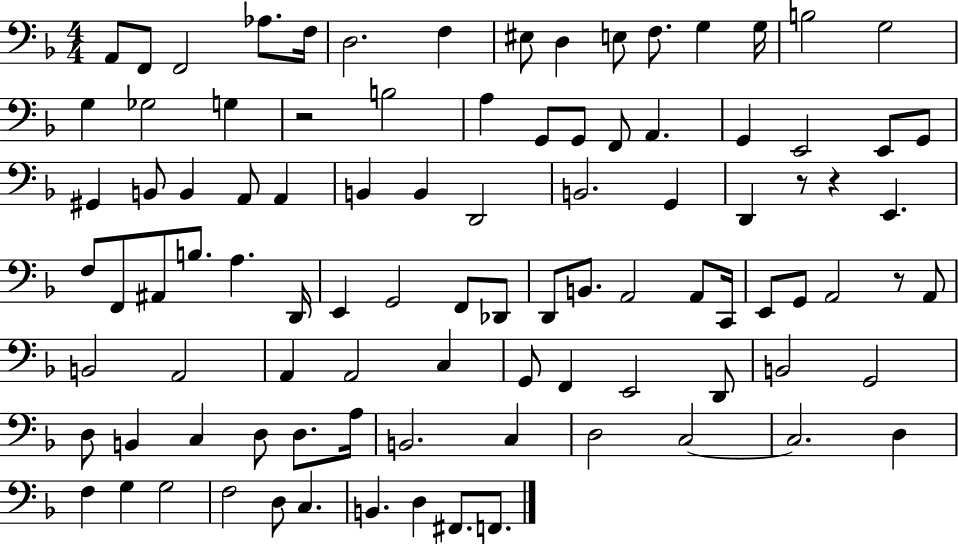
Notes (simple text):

A2/e F2/e F2/h Ab3/e. F3/s D3/h. F3/q E#3/e D3/q E3/e F3/e. G3/q G3/s B3/h G3/h G3/q Gb3/h G3/q R/h B3/h A3/q G2/e G2/e F2/e A2/q. G2/q E2/h E2/e G2/e G#2/q B2/e B2/q A2/e A2/q B2/q B2/q D2/h B2/h. G2/q D2/q R/e R/q E2/q. F3/e F2/e A#2/e B3/e. A3/q. D2/s E2/q G2/h F2/e Db2/e D2/e B2/e. A2/h A2/e C2/s E2/e G2/e A2/h R/e A2/e B2/h A2/h A2/q A2/h C3/q G2/e F2/q E2/h D2/e B2/h G2/h D3/e B2/q C3/q D3/e D3/e. A3/s B2/h. C3/q D3/h C3/h C3/h. D3/q F3/q G3/q G3/h F3/h D3/e C3/q. B2/q. D3/q F#2/e. F2/e.